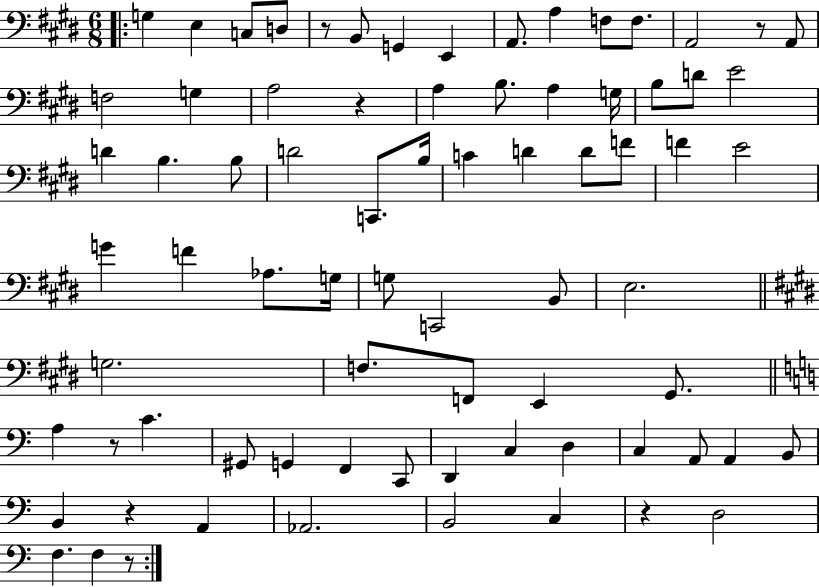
G3/q E3/q C3/e D3/e R/e B2/e G2/q E2/q A2/e. A3/q F3/e F3/e. A2/h R/e A2/e F3/h G3/q A3/h R/q A3/q B3/e. A3/q G3/s B3/e D4/e E4/h D4/q B3/q. B3/e D4/h C2/e. B3/s C4/q D4/q D4/e F4/e F4/q E4/h G4/q F4/q Ab3/e. G3/s G3/e C2/h B2/e E3/h. G3/h. F3/e. F2/e E2/q G#2/e. A3/q R/e C4/q. G#2/e G2/q F2/q C2/e D2/q C3/q D3/q C3/q A2/e A2/q B2/e B2/q R/q A2/q Ab2/h. B2/h C3/q R/q D3/h F3/q. F3/q R/e